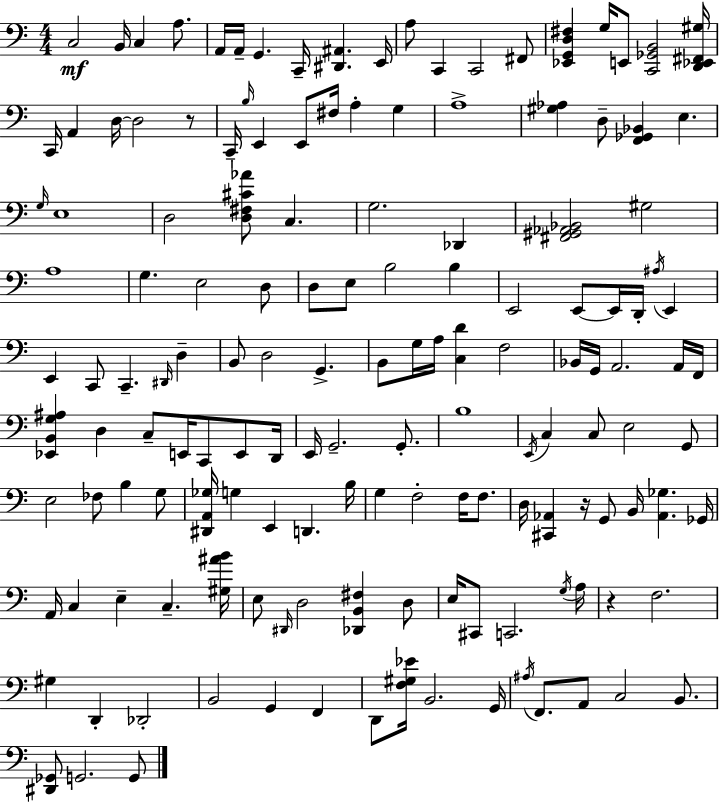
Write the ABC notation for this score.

X:1
T:
M:4/4
L:1/8
K:Am clef=bass
!mf!C,4 B,,/2 C,2 A,3/2 | A,,/2 !tenuto!A,,/2 G,,3 !tenuto!C,,/2 [^D,,^A,,]3 E,,/2 | A, C,,2 C,,4 ^F,, | [_E,,G,,D,^F,]2 G,/2 =E,, [C,,_G,,B,,]4 [D,,_E,,^F,,^G,]/2 |
C,,/2 A,,2 D,/2- D,4 z | !tenuto!C,,/2 {B,/2} E,,2 E,, ^F,/2 .A,2 G,2 | !accent!A,8 | [^G,_A,]2 !tenuto!D, [F,,_G,,_B,,]2 E,3 |
{G,/2} E,8 | D,4 [D,^F,^C_A] =C,3 | G,6 _D,,2 | [^F,,^G,,_A,,_B,,]4 ^G,4 |
A,8 | G,3 E,4 D, | D, E, B,4 B,2 | E,,4 E,,- E,,/2 .D,,/2 {/^A,/2} E,,2 |
E,,2 C,, !tenuto!C,,3 {^D,,/2} !tenuto!=D,2 | B,, D,4 !accent!G,,3 | B,, G,/2 A,/2 [C,D]2 F,4 | _B,,/2 G,,/2 A,,6 A,,/2 F,,/2 |
[_E,,B,,G,^A,]2 D,2 !tenuto!C, =E,,/2 C,, =E,, D,,/2 | E,,/2 !tenuto!G,,6 .G,,3/2 | B,8 | {/E,,/2} C,2 C, E,4 G,, |
E,4 _F, B,2 G, | [^D,,A,,_G,]/2 =G,2 E,,2 =D,,3 B,/2 | G,2 .F,4 F,/2 F,3/2 | D,/2 [^C,,_A,,]2 z/2 G,, B,,/2 [_A,,_G,]3 _G,,/2 |
A,,/2 C,2 !tenuto!E,2 !tenuto!C,3 [^G,^AB]/2 | E, {^D,,/2} =D,4 [_D,,B,,^F,]2 =D, | E,/2 ^C,, =C,,6 {/G,/2} A,/2 | z2 F,6 |
^G,2 .D,,2 ._D,,4 | B,,4 G,,2 F,,2 | D,, [F,^G,_E]/2 B,,6 =G,,/2 | {/^A,/2} F,,3/2 =A,, C,4 B,,3/2 |
[^D,,_G,,] =G,,6 =G,, |]